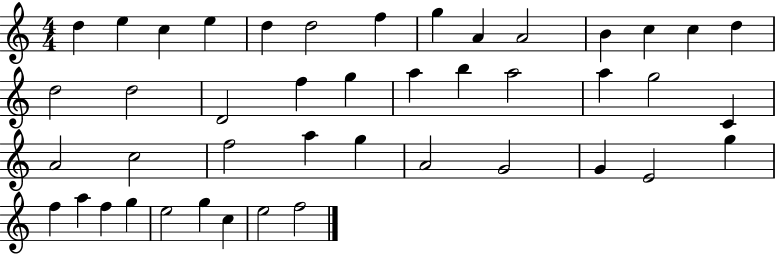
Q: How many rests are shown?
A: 0